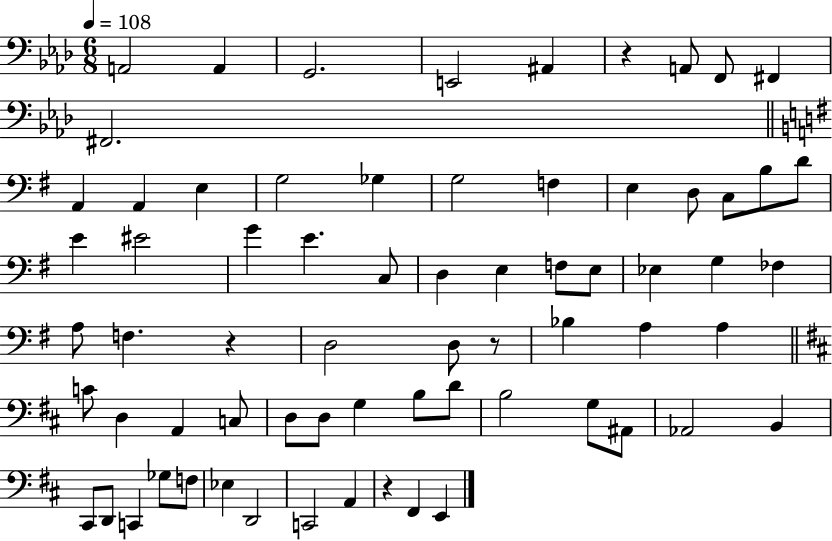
{
  \clef bass
  \numericTimeSignature
  \time 6/8
  \key aes \major
  \tempo 4 = 108
  a,2 a,4 | g,2. | e,2 ais,4 | r4 a,8 f,8 fis,4 | \break fis,2. | \bar "||" \break \key g \major a,4 a,4 e4 | g2 ges4 | g2 f4 | e4 d8 c8 b8 d'8 | \break e'4 eis'2 | g'4 e'4. c8 | d4 e4 f8 e8 | ees4 g4 fes4 | \break a8 f4. r4 | d2 d8 r8 | bes4 a4 a4 | \bar "||" \break \key d \major c'8 d4 a,4 c8 | d8 d8 g4 b8 d'8 | b2 g8 ais,8 | aes,2 b,4 | \break cis,8 d,8 c,4 ges8 f8 | ees4 d,2 | c,2 a,4 | r4 fis,4 e,4 | \break \bar "|."
}